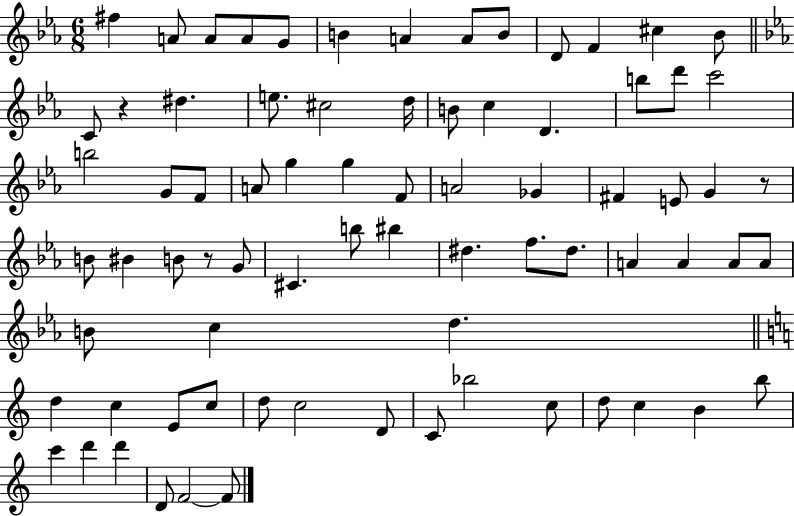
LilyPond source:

{
  \clef treble
  \numericTimeSignature
  \time 6/8
  \key ees \major
  fis''4 a'8 a'8 a'8 g'8 | b'4 a'4 a'8 b'8 | d'8 f'4 cis''4 bes'8 | \bar "||" \break \key c \minor c'8 r4 dis''4. | e''8. cis''2 d''16 | b'8 c''4 d'4. | b''8 d'''8 c'''2 | \break b''2 g'8 f'8 | a'8 g''4 g''4 f'8 | a'2 ges'4 | fis'4 e'8 g'4 r8 | \break b'8 bis'4 b'8 r8 g'8 | cis'4. b''8 bis''4 | dis''4. f''8. dis''8. | a'4 a'4 a'8 a'8 | \break b'8 c''4 d''4. | \bar "||" \break \key a \minor d''4 c''4 e'8 c''8 | d''8 c''2 d'8 | c'8 bes''2 c''8 | d''8 c''4 b'4 b''8 | \break c'''4 d'''4 d'''4 | d'8 f'2~ f'8 | \bar "|."
}